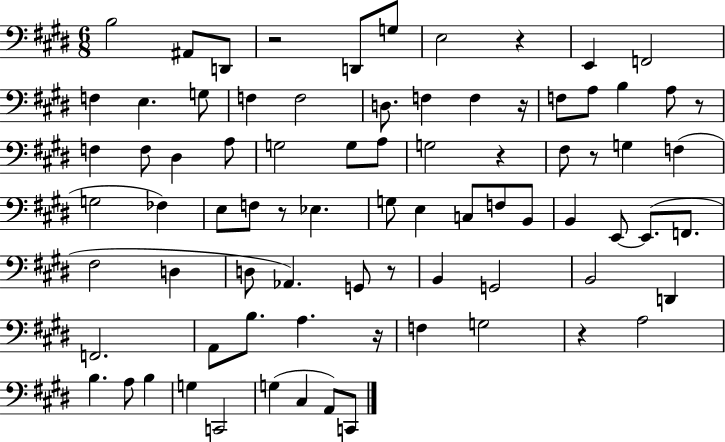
B3/h A#2/e D2/e R/h D2/e G3/e E3/h R/q E2/q F2/h F3/q E3/q. G3/e F3/q F3/h D3/e. F3/q F3/q R/s F3/e A3/e B3/q A3/e R/e F3/q F3/e D#3/q A3/e G3/h G3/e A3/e G3/h R/q F#3/e R/e G3/q F3/q G3/h Fb3/q E3/e F3/e R/e Eb3/q. G3/e E3/q C3/e F3/e B2/e B2/q E2/e E2/e. F2/e. F#3/h D3/q D3/e Ab2/q. G2/e R/e B2/q G2/h B2/h D2/q F2/h. A2/e B3/e. A3/q. R/s F3/q G3/h R/q A3/h B3/q. A3/e B3/q G3/q C2/h G3/q C#3/q A2/e C2/e